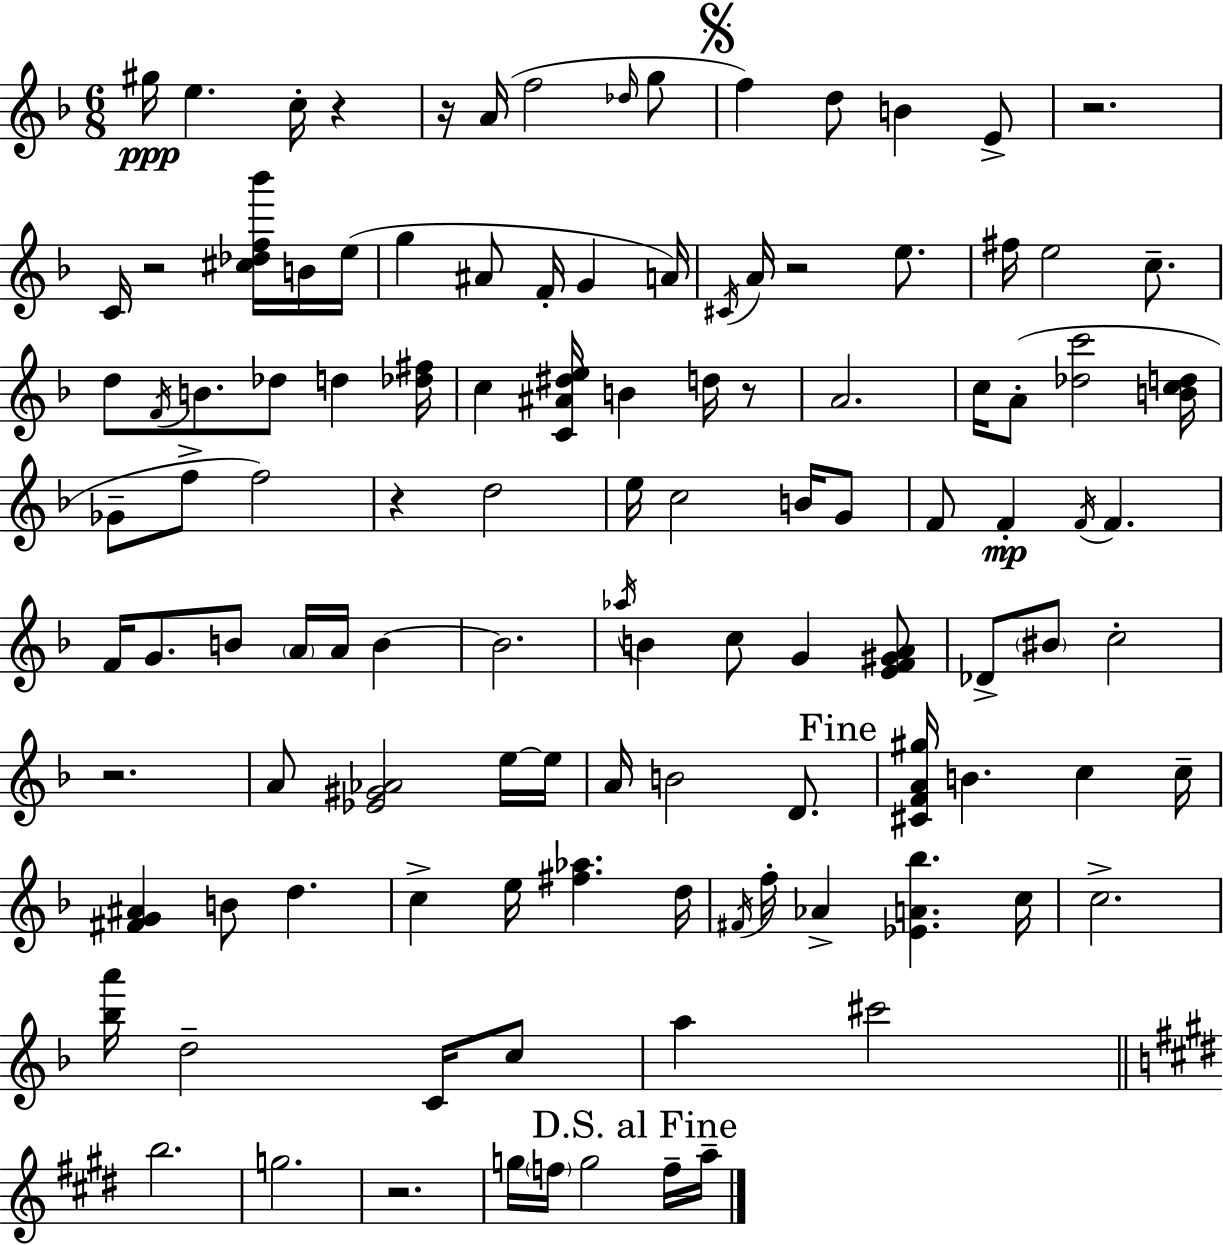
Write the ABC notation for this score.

X:1
T:
M:6/8
L:1/8
K:F
!ppp!^g/2 e3 .c/2 z2 | z/2 (A/2 f4 {_d/2} g !segno!| f2) d =B2 !accent!E | z6 |
C/2 z4 [^c_dfb']/2 =B/2 (e/2 | g2 ^A .F/2 G2 =A/2) | {/^C/2} A/2 z4 e3/2 | ^f/2 e4 !tenuto!c3/2 |
d {/F/2} =B3/2 _d =d2 [_d^f]/2 | c2 [C^A^de]/2 =B2 =d/2 z | A6 | c/2 (.A [_dc']4 [=Bc=d]/2 |
!tenuto!_G !accent!f f4) | z2 d4 | e/2 c4 =B/2 G | F !mp!.F2 {/F/2} F3 |
F/2 G3/2 =B A/2 A/2 =B2- | =B6 | {/_a/2} =B2 c G2 [EF^G=A] | !accent!_D ^B .c4 |
z6 | A [_E^G_A]4 =e/2- =e/2 | A/2 =B4 D3/2 "^Fine"| [^CFA^g]/2 =B3 =c2 !tenuto!=c/2 |
[^FG^A]2 =B d3 | !accent!c2 e/2 [^f_a]3 d/2 | {/^F/2} .=f/2 !accent!_A2 [_E=Ab]3 c/2 | !accent!c6 |
[ba']/2 !tenuto!d4 C/2 c | a2 ^c'4 ||
K:E
b6 | =g6 | z6 | =g/2 =f/2 =g4 !tenuto!=f/2 !tenuto!a/2 "^D.S. al Fine"|]